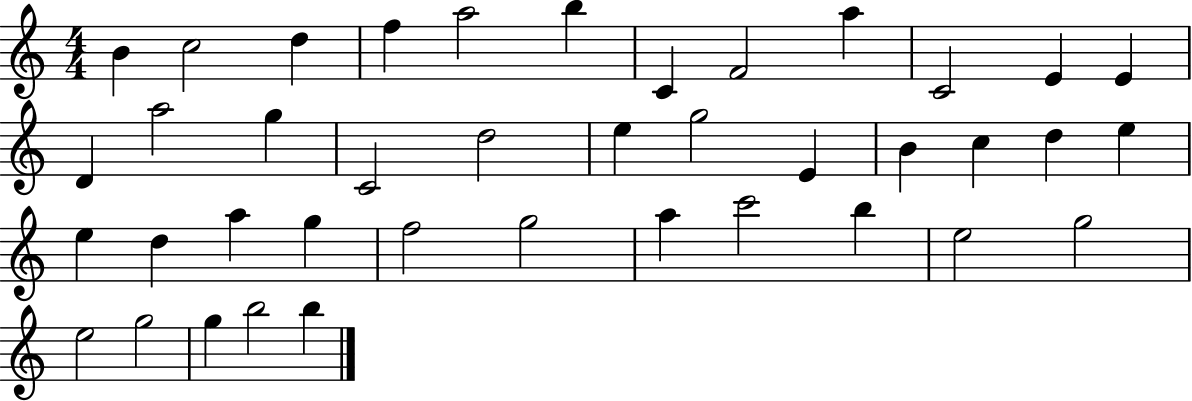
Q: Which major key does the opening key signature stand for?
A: C major